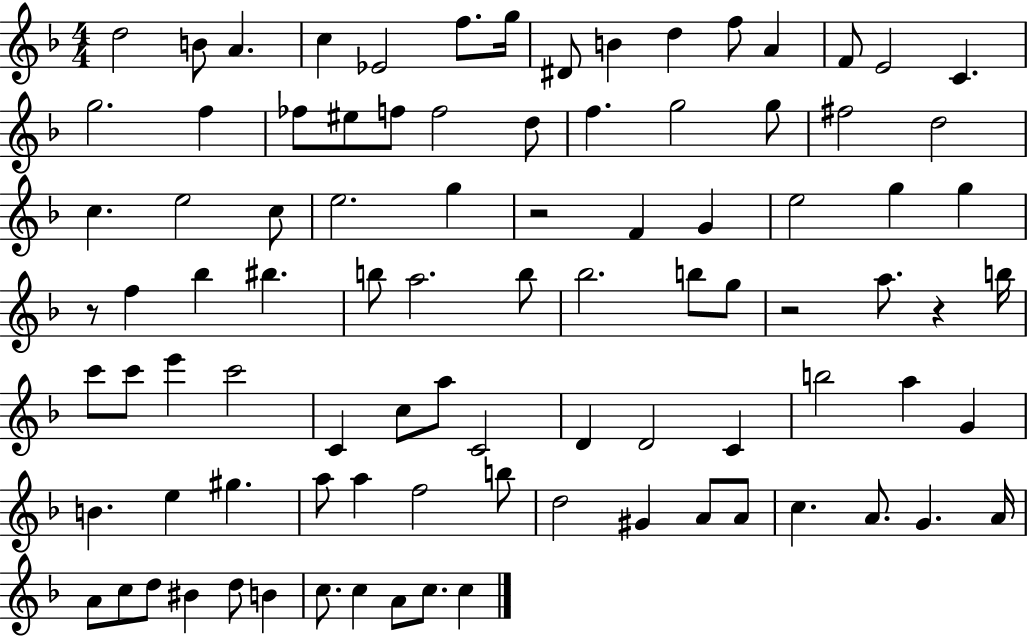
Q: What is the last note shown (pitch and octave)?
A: C5